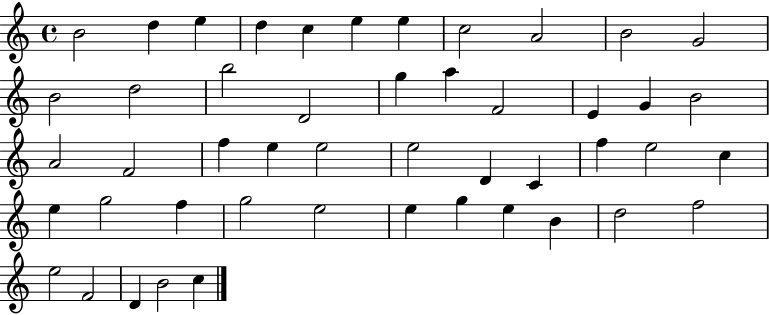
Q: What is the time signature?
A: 4/4